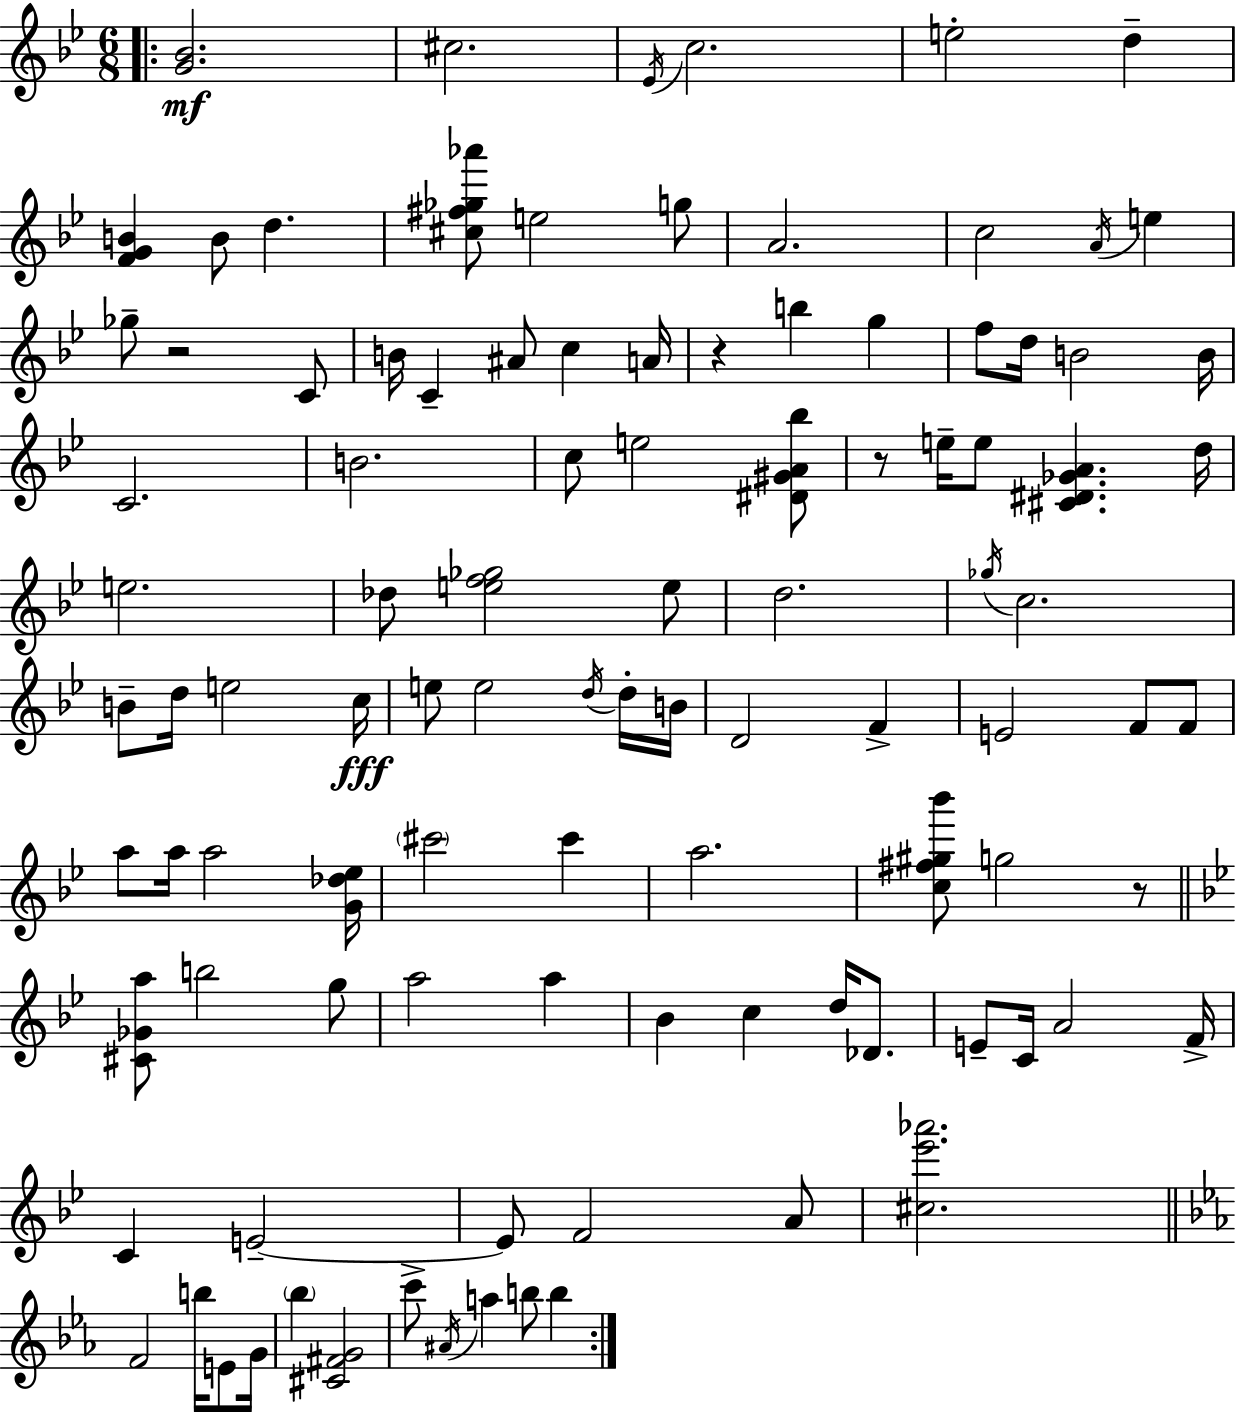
X:1
T:
M:6/8
L:1/8
K:Gm
|: !mf![GB]6 | ^c6 | {/E/2} c6 | .=e4 !tenuto!d2 |
[FG=B]2 =B d3 | [^c^f_g_a'] =e4 =g | A6 | c4 {/A/2} =e2 |
!tenuto!_g z4 C | =B/2 !tenuto!C2 ^A c2 =A/2 | z2 =b2 g2 | f d/2 =B4 =B/2 |
C6 | =B6 | c =e4 [^D^GAb] | z !tenuto!=e/2 =e [^C^D_GA]3 =d/2 |
=e6 | _d [=ef_g]4 =e | d6 | {/_g/2} c6 |
!tenuto!=B d/2 =e4 !fff!c/2 | =e =e4 {/d/2} .d/2 =B/2 | D4 !accent!F2 | =E4 F F |
a a/2 a4 [G_de]/2 | ^c'4 ^c'2 | a6 | [c^f^gb'] =g4 z ||
K:Gm
[^C_Ga] =b4 =g | a4 a2 | B2 c2 d/2 _D3/2 | !tenuto!=E C/2 A4 !accent!F/2 |
C2 !tenuto!=E4- | =E F4 A | [^ce'_a']6 ||
K:Cm
F4 =b/2 =E G/2 | b2 [^C^FG]4 | !accent!c' {/^A/2} =a2 =b =b2 :|